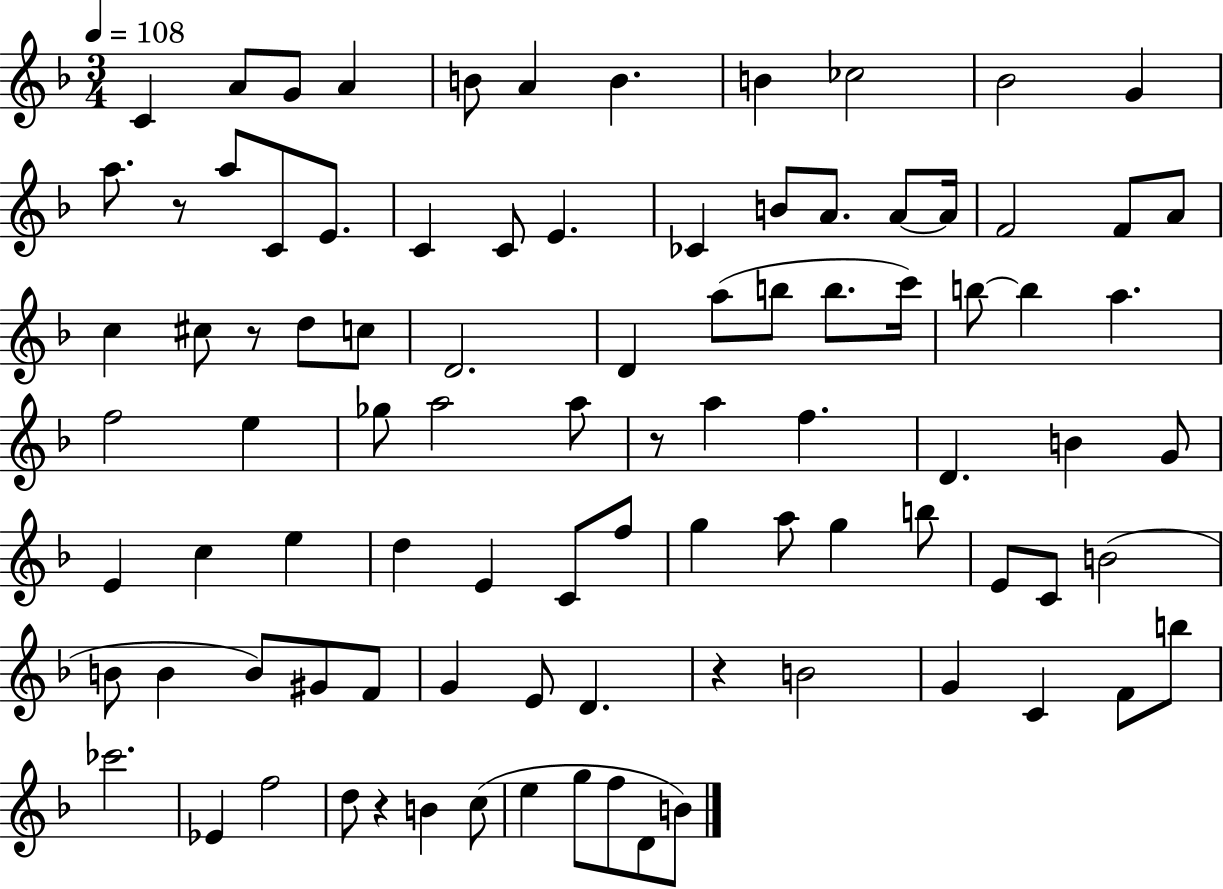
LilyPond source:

{
  \clef treble
  \numericTimeSignature
  \time 3/4
  \key f \major
  \tempo 4 = 108
  c'4 a'8 g'8 a'4 | b'8 a'4 b'4. | b'4 ces''2 | bes'2 g'4 | \break a''8. r8 a''8 c'8 e'8. | c'4 c'8 e'4. | ces'4 b'8 a'8. a'8~ a'16 | f'2 f'8 a'8 | \break c''4 cis''8 r8 d''8 c''8 | d'2. | d'4 a''8( b''8 b''8. c'''16) | b''8~ b''4 a''4. | \break f''2 e''4 | ges''8 a''2 a''8 | r8 a''4 f''4. | d'4. b'4 g'8 | \break e'4 c''4 e''4 | d''4 e'4 c'8 f''8 | g''4 a''8 g''4 b''8 | e'8 c'8 b'2( | \break b'8 b'4 b'8) gis'8 f'8 | g'4 e'8 d'4. | r4 b'2 | g'4 c'4 f'8 b''8 | \break ces'''2. | ees'4 f''2 | d''8 r4 b'4 c''8( | e''4 g''8 f''8 d'8 b'8) | \break \bar "|."
}